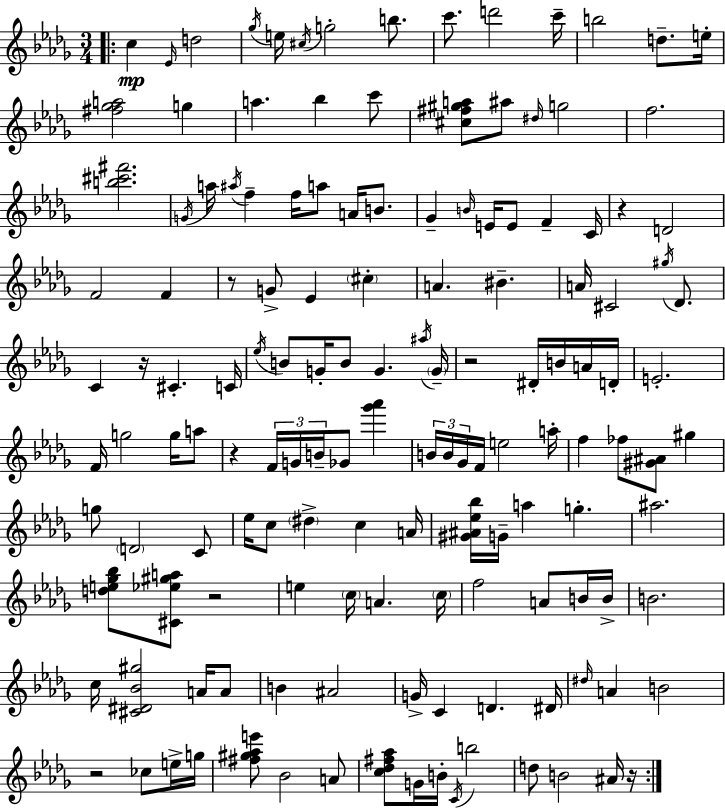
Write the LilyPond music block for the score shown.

{
  \clef treble
  \numericTimeSignature
  \time 3/4
  \key bes \minor
  \repeat volta 2 { \bar ".|:" c''4\mp \grace { ees'16 } d''2 | \acciaccatura { ges''16 } e''16 \acciaccatura { cis''16 } g''2-. b''8. | c'''8. d'''2 c'''16-- | b''2 d''8.-- e''16-. | \break <fis'' ges'' a''>2 g''4 | a''4. bes''4 c'''8 | <cis'' fis'' gis'' a''>8 ais''8 \grace { dis''16 } g''2 | f''2. | \break <b'' cis''' fis'''>2. | \acciaccatura { g'16 } a''16 \acciaccatura { ais''16 } f''4-- f''16 a''8 a'16 b'8. | ges'4-- \grace { b'16 } e'16 e'8 f'4-- c'16 | r4 d'2 | \break f'2 f'4 | r8 g'8-> ees'4 \parenthesize cis''4-. | a'4. bis'4.-- | a'16 cis'2 \acciaccatura { gis''16 } des'8. | \break c'4 r16 cis'4.-. c'16 | \acciaccatura { ees''16 } b'8 g'16-. b'8 g'4. \acciaccatura { ais''16 } \parenthesize g'16-- | r2 dis'16-. b'16 a'16 d'16-. | e'2.-. | \break f'16 g''2 g''16 a''8 | r4 \tuplet 3/2 { f'16 g'16 b'16-- } ges'8 <ges''' aes'''>4 | \tuplet 3/2 { b'16 b'16 ges'16 } f'16 e''2 a''16-. | f''4 fes''8 <gis' ais'>8 gis''4 | \break g''8 \parenthesize d'2 c'8 | ees''16 c''8 \parenthesize dis''4-> c''4 a'16 | <gis' ais' ees'' bes''>16 g'16-- a''4 g''4.-. | ais''2. | \break <d'' e'' ges'' bes''>8 <cis' ees'' gis'' a''>8 r2 | e''4 \parenthesize c''16 a'4. \parenthesize c''16 | f''2 a'8 b'16 b'16-> | b'2. | \break c''16 <cis' dis' bes' gis''>2 a'16 a'8 | b'4 ais'2 | g'16-> c'4 d'4. dis'16 | \grace { dis''16 } a'4 b'2 | \break r2 ces''8 e''16-> g''16 | <fis'' gis'' aes'' e'''>8 bes'2 a'8 | <c'' des'' fis'' aes''>8 g'16 b'16-. \acciaccatura { c'16 } b''2 | d''8 b'2 ais'16 r16 | \break }
}